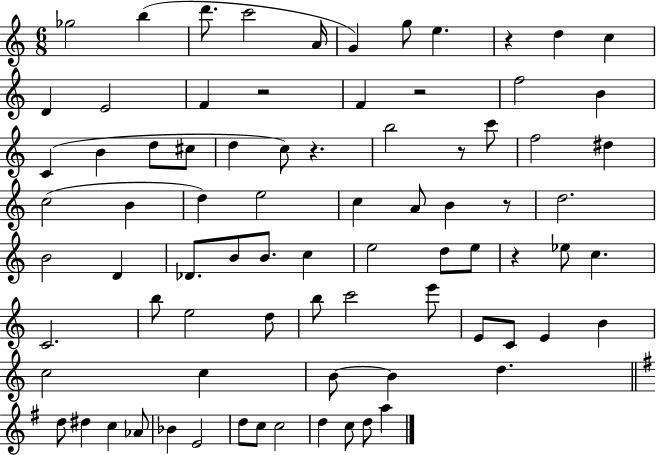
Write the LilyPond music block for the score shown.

{
  \clef treble
  \numericTimeSignature
  \time 6/8
  \key c \major
  ges''2 b''4( | d'''8. c'''2 a'16 | g'4) g''8 e''4. | r4 d''4 c''4 | \break d'4 e'2 | f'4 r2 | f'4 r2 | f''2 b'4 | \break c'4( b'4 d''8 cis''8 | d''4 c''8) r4. | b''2 r8 c'''8 | f''2 dis''4 | \break c''2( b'4 | d''4) e''2 | c''4 a'8 b'4 r8 | d''2. | \break b'2 d'4 | des'8. b'8 b'8. c''4 | e''2 d''8 e''8 | r4 ees''8 c''4. | \break c'2. | b''8 e''2 d''8 | b''8 c'''2 e'''8 | e'8 c'8 e'4 b'4 | \break c''2 c''4 | b'8~ b'4 d''4. | \bar "||" \break \key g \major d''8 dis''4 c''4 aes'8 | bes'4 e'2 | d''8 c''8 c''2 | d''4 c''8 d''8 a''4 | \break \bar "|."
}